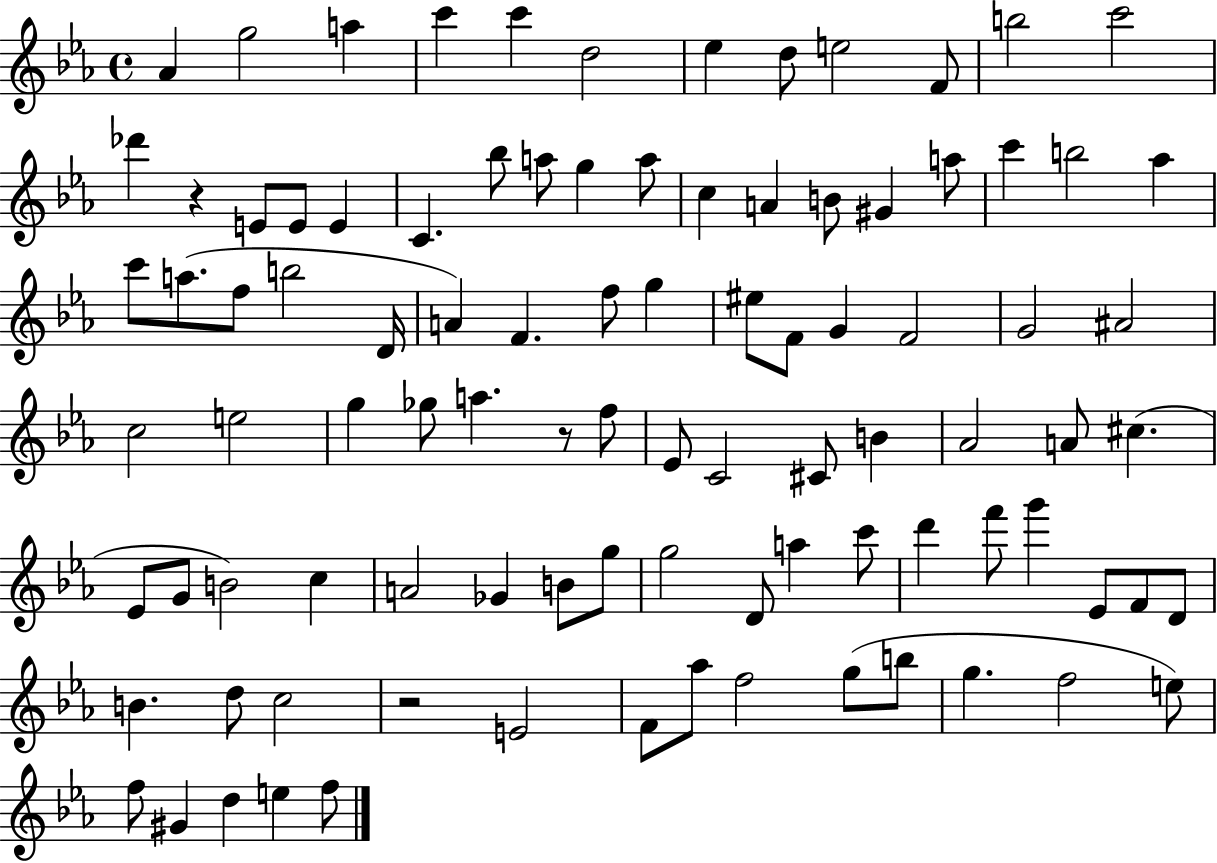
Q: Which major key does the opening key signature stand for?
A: Eb major